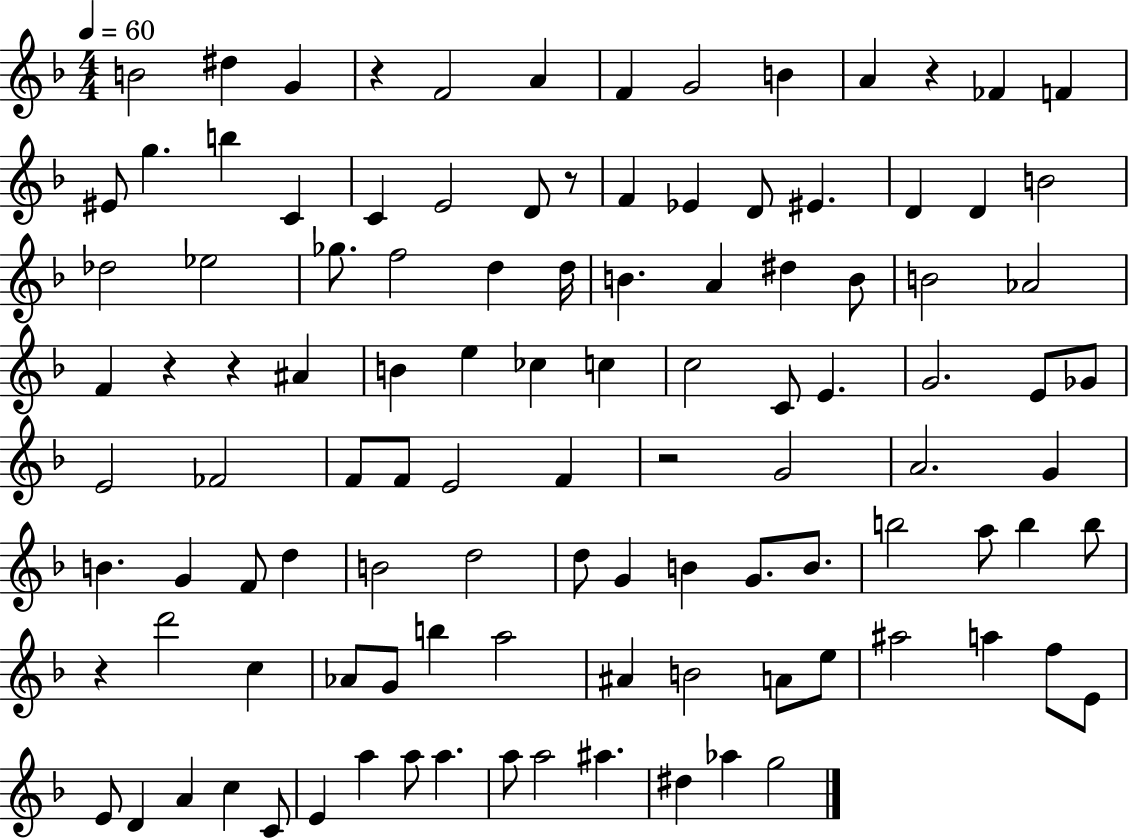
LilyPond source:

{
  \clef treble
  \numericTimeSignature
  \time 4/4
  \key f \major
  \tempo 4 = 60
  b'2 dis''4 g'4 | r4 f'2 a'4 | f'4 g'2 b'4 | a'4 r4 fes'4 f'4 | \break eis'8 g''4. b''4 c'4 | c'4 e'2 d'8 r8 | f'4 ees'4 d'8 eis'4. | d'4 d'4 b'2 | \break des''2 ees''2 | ges''8. f''2 d''4 d''16 | b'4. a'4 dis''4 b'8 | b'2 aes'2 | \break f'4 r4 r4 ais'4 | b'4 e''4 ces''4 c''4 | c''2 c'8 e'4. | g'2. e'8 ges'8 | \break e'2 fes'2 | f'8 f'8 e'2 f'4 | r2 g'2 | a'2. g'4 | \break b'4. g'4 f'8 d''4 | b'2 d''2 | d''8 g'4 b'4 g'8. b'8. | b''2 a''8 b''4 b''8 | \break r4 d'''2 c''4 | aes'8 g'8 b''4 a''2 | ais'4 b'2 a'8 e''8 | ais''2 a''4 f''8 e'8 | \break e'8 d'4 a'4 c''4 c'8 | e'4 a''4 a''8 a''4. | a''8 a''2 ais''4. | dis''4 aes''4 g''2 | \break \bar "|."
}